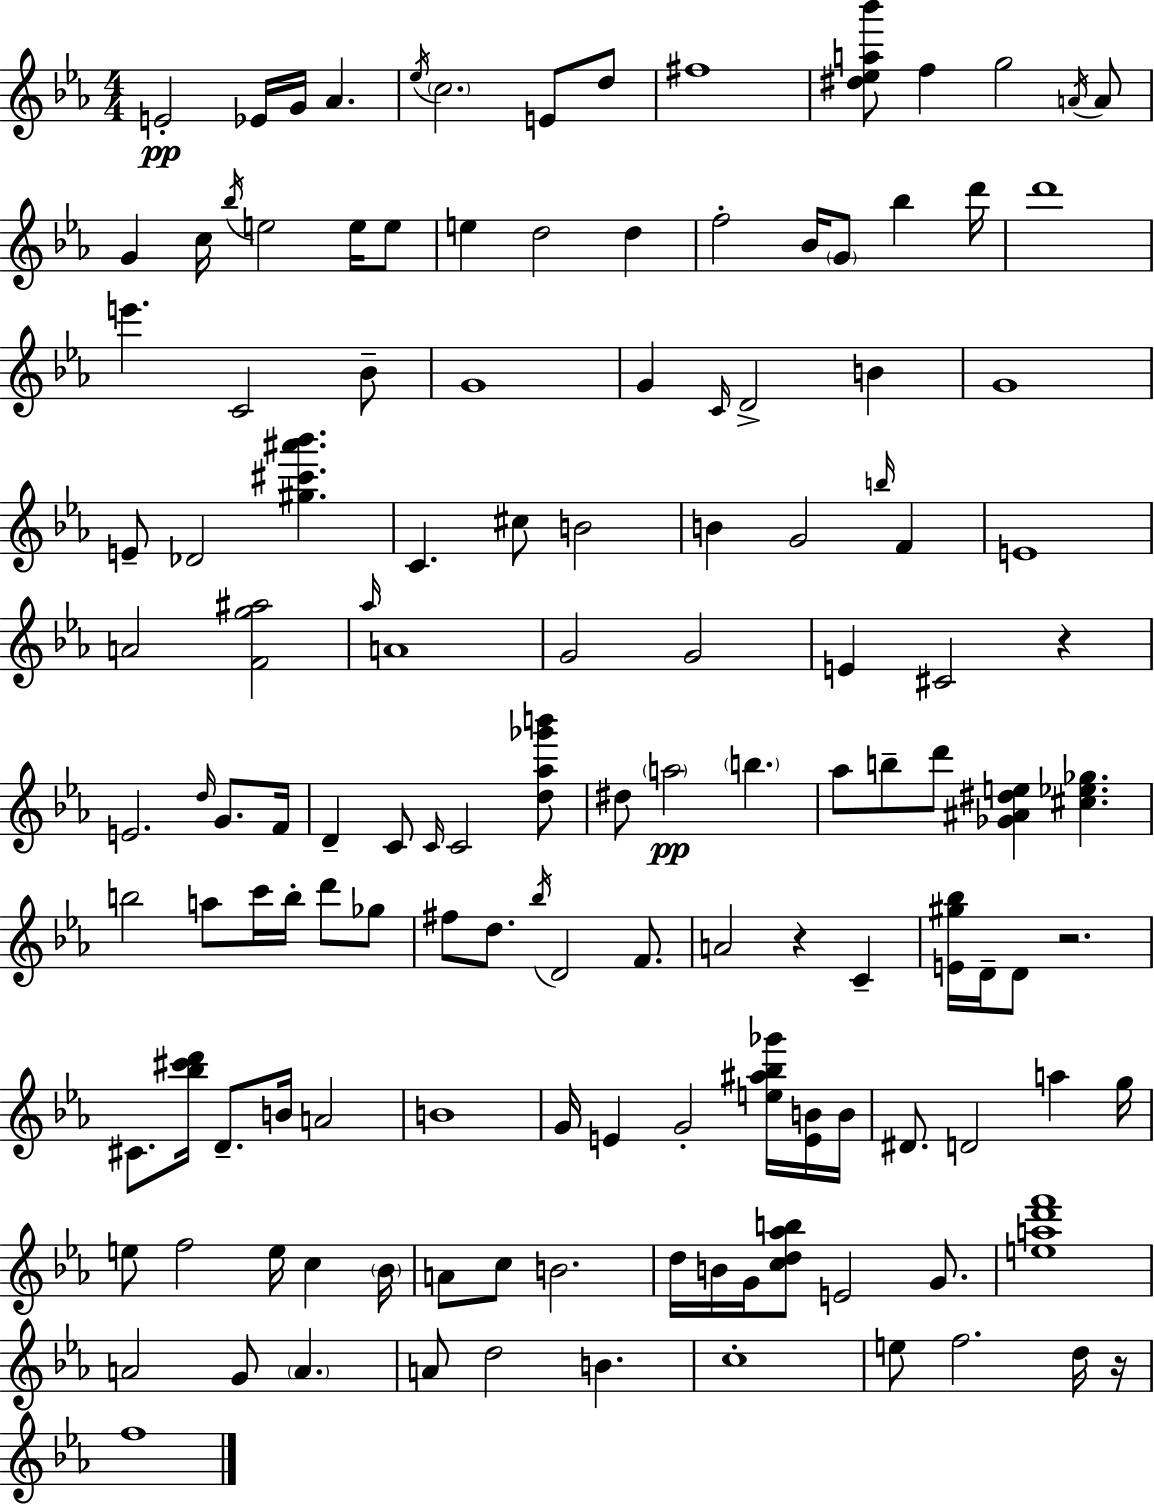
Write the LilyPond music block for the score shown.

{
  \clef treble
  \numericTimeSignature
  \time 4/4
  \key ees \major
  e'2-.\pp ees'16 g'16 aes'4. | \acciaccatura { ees''16 } \parenthesize c''2. e'8 d''8 | fis''1 | <dis'' ees'' a'' bes'''>8 f''4 g''2 \acciaccatura { a'16 } a'8 | \break g'4 c''16 \acciaccatura { bes''16 } e''2 e''16 e''8 | e''4 d''2 d''4 | f''2-. bes'16 \parenthesize g'8 bes''4 d'''16 | d'''1 | \break e'''4. c'2 bes'8-- | g'1 | g'4 \grace { c'16 } d'2-> b'4 | g'1 | \break e'8-- des'2 <gis'' cis''' ais''' bes'''>4. | c'4. cis''8 b'2 | b'4 g'2 \grace { b''16 } f'4 | e'1 | \break a'2 <f' g'' ais''>2 | \grace { aes''16 } a'1 | g'2 g'2 | e'4 cis'2 r4 | \break e'2. \grace { d''16 } g'8. f'16 | d'4-- c'8 \grace { c'16 } c'2 <d'' aes'' ges''' b'''>8 | dis''8 \parenthesize a''2\pp \parenthesize b''4. | aes''8 b''8-- d'''8 <ges' ais' dis'' e''>4 <cis'' ees'' ges''>4. | \break b''2 a''8 c'''16 b''16-. d'''8 ges''8 | fis''8 d''8. \acciaccatura { bes''16 } d'2 f'8. | a'2 r4 c'4-- | <e' gis'' bes''>16 d'16-- d'8 r2. | \break cis'8. <bes'' cis''' d'''>16 d'8.-- b'16 a'2 | b'1 | g'16 e'4 g'2-. <e'' ais'' bes'' ges'''>16 <e' b'>16 b'16 | dis'8. d'2 a''4 g''16 | \break e''8 f''2 e''16 c''4 \parenthesize bes'16 | a'8 c''8 b'2. | d''16 b'16 g'16 <c'' d'' aes'' b''>8 e'2 g'8. | <e'' a'' d''' f'''>1 | \break a'2 g'8 \parenthesize a'4. | a'8 d''2 b'4. | c''1-. | e''8 f''2. d''16 r16 | \break f''1 | \bar "|."
}